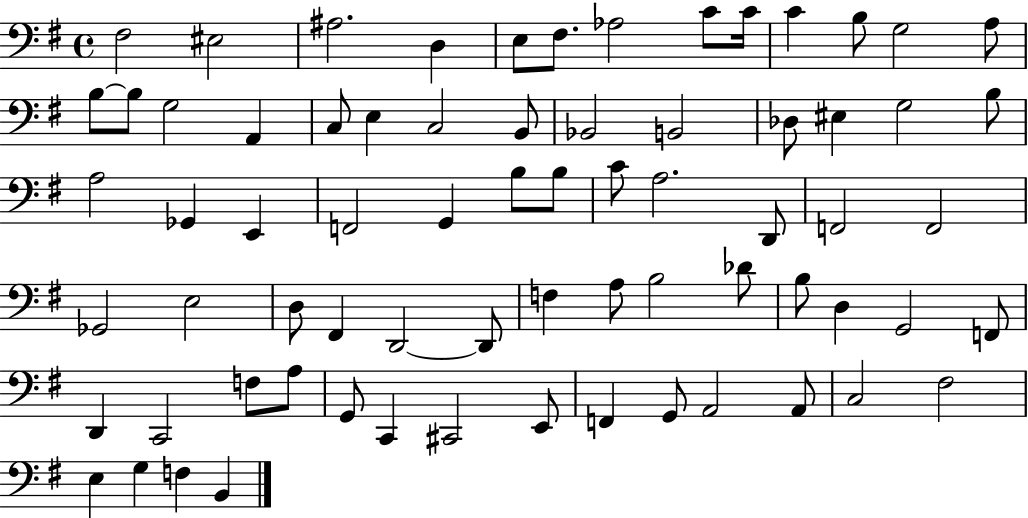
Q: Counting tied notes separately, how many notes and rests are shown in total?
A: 71